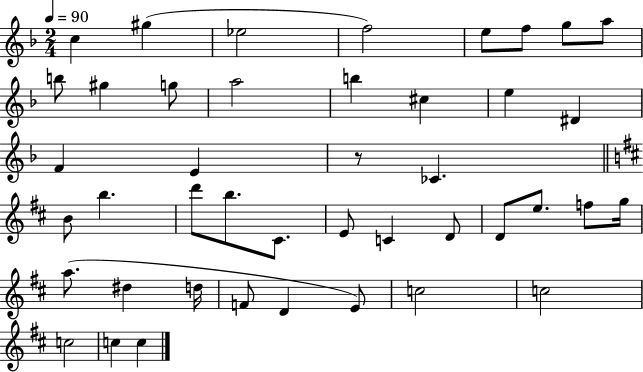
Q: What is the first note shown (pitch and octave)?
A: C5